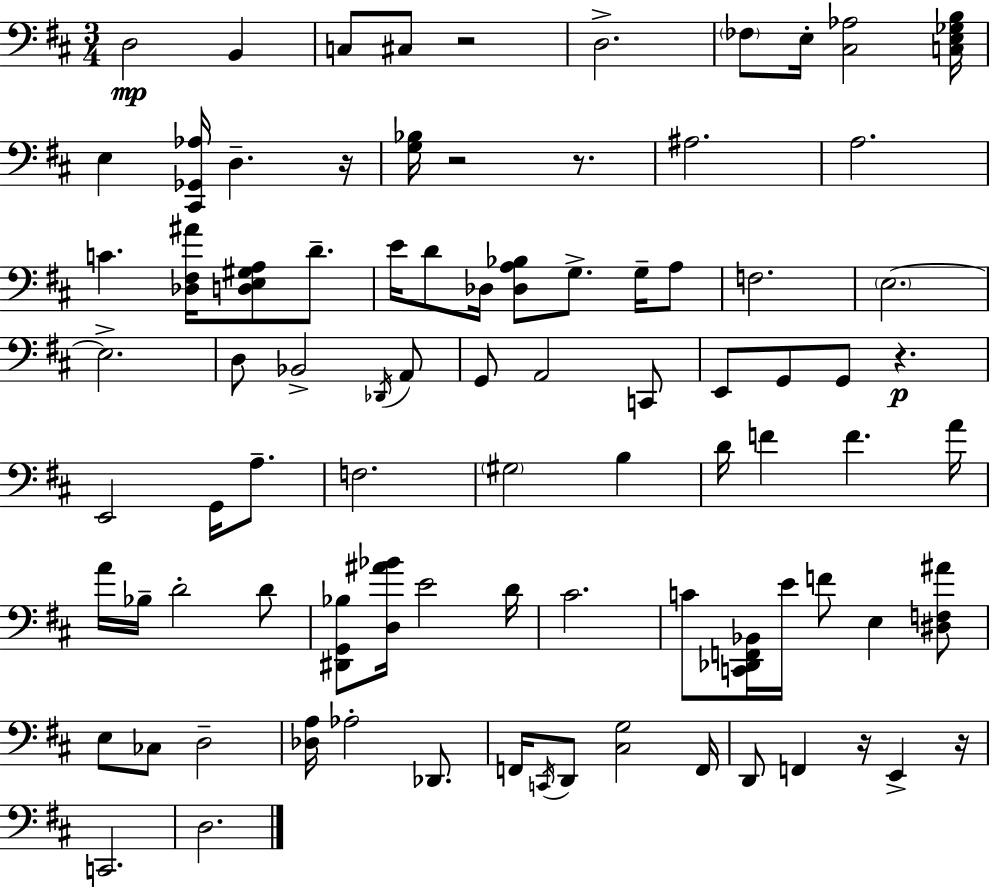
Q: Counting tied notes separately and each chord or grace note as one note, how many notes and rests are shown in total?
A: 87